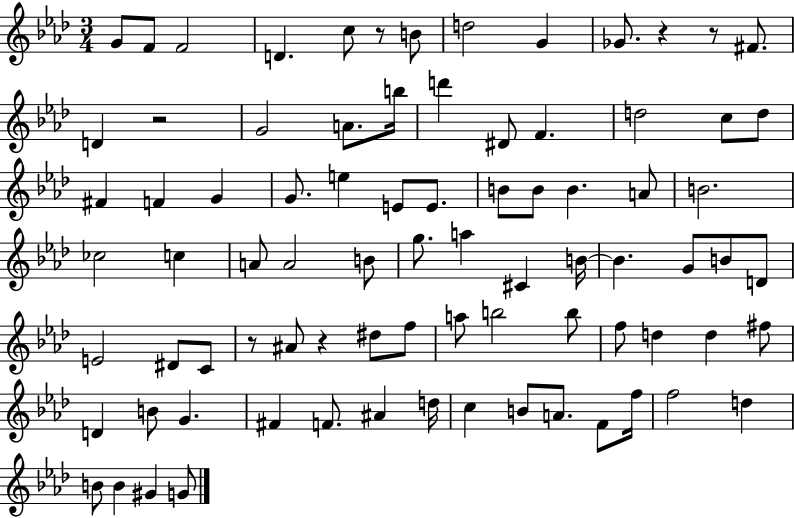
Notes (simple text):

G4/e F4/e F4/h D4/q. C5/e R/e B4/e D5/h G4/q Gb4/e. R/q R/e F#4/e. D4/q R/h G4/h A4/e. B5/s D6/q D#4/e F4/q. D5/h C5/e D5/e F#4/q F4/q G4/q G4/e. E5/q E4/e E4/e. B4/e B4/e B4/q. A4/e B4/h. Cb5/h C5/q A4/e A4/h B4/e G5/e. A5/q C#4/q B4/s B4/q. G4/e B4/e D4/e E4/h D#4/e C4/e R/e A#4/e R/q D#5/e F5/e A5/e B5/h B5/e F5/e D5/q D5/q F#5/e D4/q B4/e G4/q. F#4/q F4/e. A#4/q D5/s C5/q B4/e A4/e. F4/e F5/s F5/h D5/q B4/e B4/q G#4/q G4/e